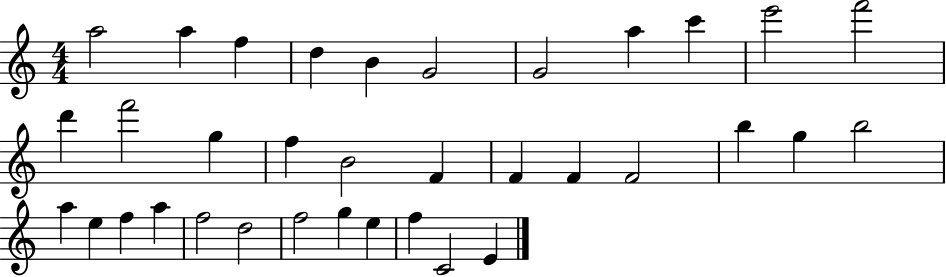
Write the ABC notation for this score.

X:1
T:
M:4/4
L:1/8
K:C
a4 a2 f2 | d2 B2 G4 | G4 a2 c'2 | e'4 f'4 |
d'2 f'4 g2 | f2 B4 F2 | F2 F2 F4 | b2 g2 b4 |
a2 e2 f2 a2 | f4 d4 | f4 g2 e2 | f2 C4 E2 |]